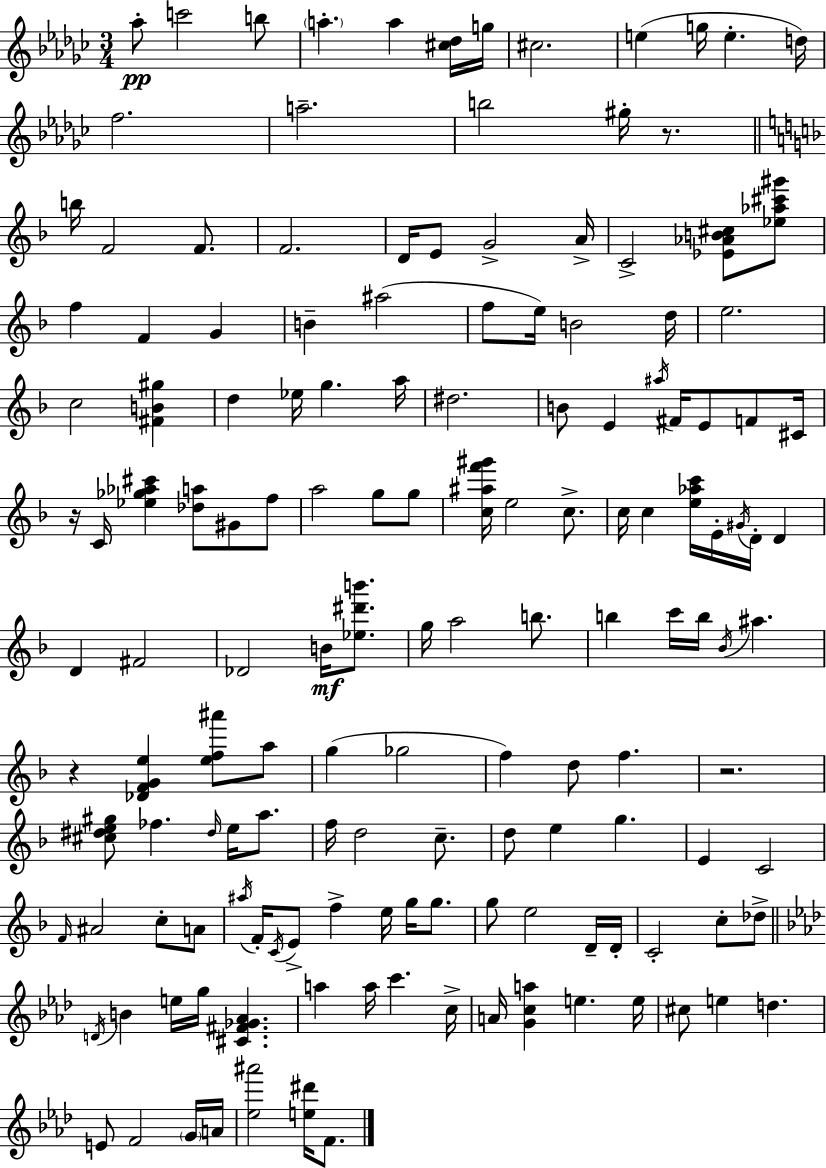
{
  \clef treble
  \numericTimeSignature
  \time 3/4
  \key ees \minor
  aes''8-.\pp c'''2 b''8 | \parenthesize a''4.-. a''4 <cis'' des''>16 g''16 | cis''2. | e''4( g''16 e''4.-. d''16) | \break f''2. | a''2.-- | b''2 gis''16-. r8. | \bar "||" \break \key d \minor b''16 f'2 f'8. | f'2. | d'16 e'8 g'2-> a'16-> | c'2-> <ees' aes' b' cis''>8 <ees'' aes'' cis''' gis'''>8 | \break f''4 f'4 g'4 | b'4-- ais''2( | f''8 e''16) b'2 d''16 | e''2. | \break c''2 <fis' b' gis''>4 | d''4 ees''16 g''4. a''16 | dis''2. | b'8 e'4 \acciaccatura { ais''16 } fis'16 e'8 f'8 cis'16 | \break r16 c'16 <ees'' ges'' aes'' cis'''>4 <des'' a''>8 gis'8 f''8 | a''2 g''8 g''8 | <c'' ais'' f''' gis'''>16 e''2 c''8.-> | c''16 c''4 <e'' aes'' c'''>16 e'16-. \acciaccatura { gis'16 } d'16-. d'4 | \break d'4 fis'2 | des'2 b'16\mf <ees'' dis''' b'''>8. | g''16 a''2 b''8. | b''4 c'''16 b''16 \acciaccatura { bes'16 } ais''4. | \break r4 <des' f' g' e''>4 <e'' f'' ais'''>8 a''8 | g''4( ges''2 | f''4) d''8 f''4. | r2. | \break <cis'' dis'' e'' gis''>8 fes''4. \grace { dis''16 } e''16 a''8. | f''16 d''2 c''8.-- | d''8 e''4 g''4. | e'4 c'2 | \break \grace { f'16 } ais'2 c''8-. a'8 | \acciaccatura { ais''16 } f'16-. \acciaccatura { c'16 } e'8-> f''4-> e''16 g''16 g''8. | g''8 e''2 d'16-- d'16-. | c'2-. c''8-. des''8-> | \break \bar "||" \break \key aes \major \acciaccatura { d'16 } b'4 e''16 g''16 <cis' fis' ges' aes'>4. | a''4 a''16 c'''4. c''16-> | a'16 <g' c'' a''>4 e''4. e''16 | cis''8 e''4 d''4. | \break e'8 f'2 \parenthesize g'16 a'16 | <ees'' ais'''>2 <e'' dis'''>16 f'8. | \bar "|."
}